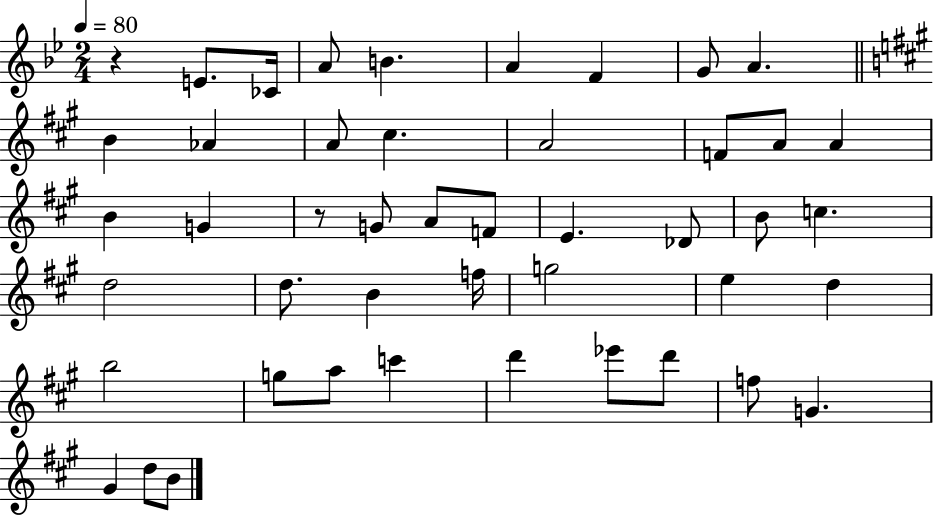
{
  \clef treble
  \numericTimeSignature
  \time 2/4
  \key bes \major
  \tempo 4 = 80
  r4 e'8. ces'16 | a'8 b'4. | a'4 f'4 | g'8 a'4. | \break \bar "||" \break \key a \major b'4 aes'4 | a'8 cis''4. | a'2 | f'8 a'8 a'4 | \break b'4 g'4 | r8 g'8 a'8 f'8 | e'4. des'8 | b'8 c''4. | \break d''2 | d''8. b'4 f''16 | g''2 | e''4 d''4 | \break b''2 | g''8 a''8 c'''4 | d'''4 ees'''8 d'''8 | f''8 g'4. | \break gis'4 d''8 b'8 | \bar "|."
}